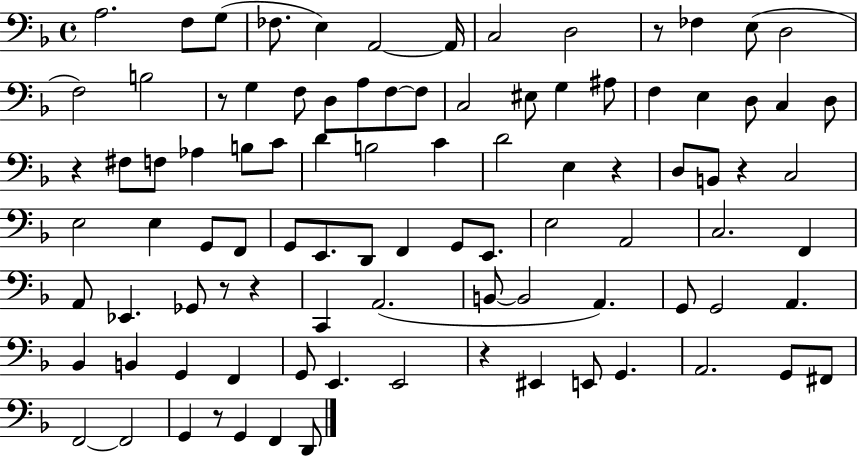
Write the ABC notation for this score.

X:1
T:
M:C
L:1/8
K:F clef=bass
A,6 F, (G, | _F,3/2 E,2) A,,4- A,,/2 | C,4 D,4 | z _F,2 (E, D,4 |
F,4) =B,4 | z G,2 F, D, A, F,- F, | C,4 ^E, G,2 ^A, | F,2 E,2 D, C,2 D, |
z2 ^F, =F, _A,2 =B, C | D2 =B,4 C2 | D4 E,2 z2 | D, =B,, z2 C,4 |
E,4 E,2 G,, F,, | G,, E,,3/2 D,, F,,2 G,, E,,3/2 | E,4 A,,4 | C,6 F,,2 |
A,, _E,,3 _G,, z z2 | C,,2 (A,,6 | =B,,- =B,,4 A,,3) | G,, G,,4 A,,3 |
B,,2 =B,,2 G,,2 F,,2 | G,, E,,3 E,,4 | z2 ^E,,2 =E,, G,,3 | A,,6 G,, ^F,, |
F,,4- F,,4 | G,,2 z G,,2 F,,2 D,, |]